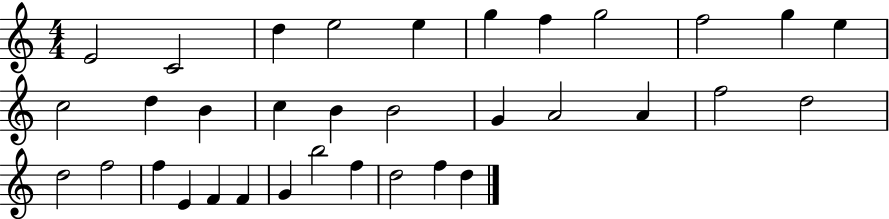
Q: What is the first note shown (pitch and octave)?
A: E4